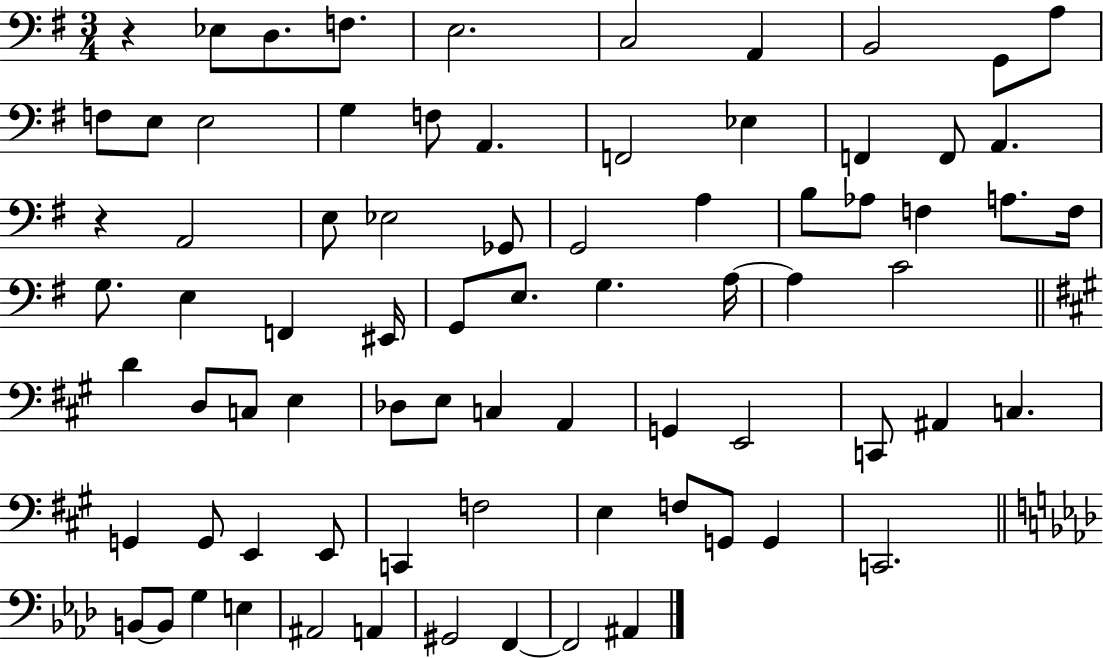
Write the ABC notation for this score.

X:1
T:
M:3/4
L:1/8
K:G clef=bass
z2 _E, D,3/2 =F,3/2 | E,6 | C,4 A,,2 | B,,4 G,, A, |
=F, E, E,4 | G,2 =F, A,,3 | =F,,4 _E,2 | =F,,2 =F,, A,,3 |
z2 A,,4 | E, _E,4 _G,, | G,,4 A,2 | B, _A, =F,2 =A,3/2 =F,/2 |
G,3/2 E,2 =F,,2 ^E,,/2 | G,, E,3/2 G,3 A,/2- | A,2 C4 ||
K:A clef=bass
D2 D, =C, E,2 | _D, E, =C,2 A,,2 | =G,,2 E,,4 | =C,, ^A,,2 =C,3 |
=G,,2 =G,, E,,2 E,, | =C,,2 =F,4 | E,2 =F, =G,, =G,,2 | =C,,6 ||
K:Fm clef=bass
=B,,- =B,, G,2 =E,2 | ^A,,4 =A,,2 | ^G,,4 F,,2- | F,,4 ^A,,2 |]